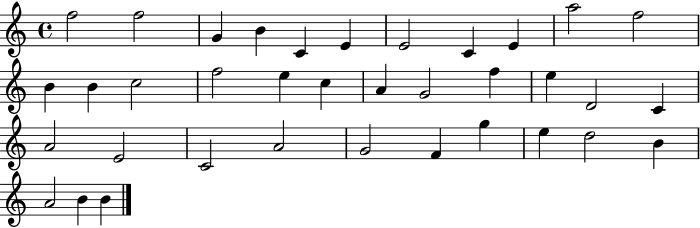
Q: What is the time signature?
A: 4/4